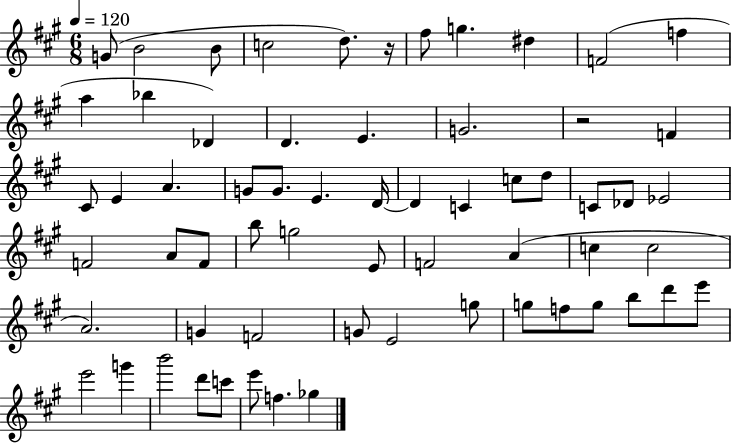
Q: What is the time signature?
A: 6/8